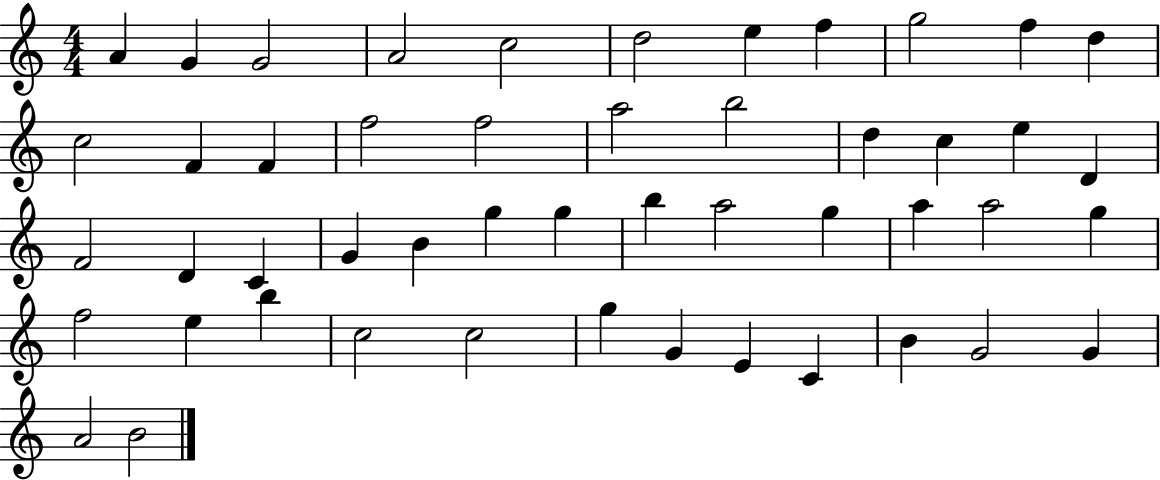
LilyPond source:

{
  \clef treble
  \numericTimeSignature
  \time 4/4
  \key c \major
  a'4 g'4 g'2 | a'2 c''2 | d''2 e''4 f''4 | g''2 f''4 d''4 | \break c''2 f'4 f'4 | f''2 f''2 | a''2 b''2 | d''4 c''4 e''4 d'4 | \break f'2 d'4 c'4 | g'4 b'4 g''4 g''4 | b''4 a''2 g''4 | a''4 a''2 g''4 | \break f''2 e''4 b''4 | c''2 c''2 | g''4 g'4 e'4 c'4 | b'4 g'2 g'4 | \break a'2 b'2 | \bar "|."
}